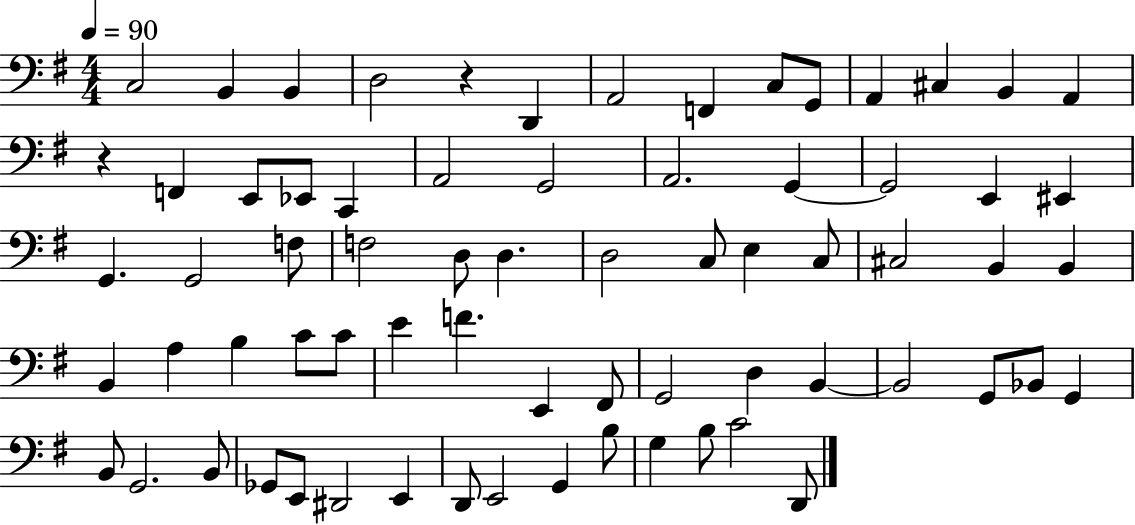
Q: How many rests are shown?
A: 2